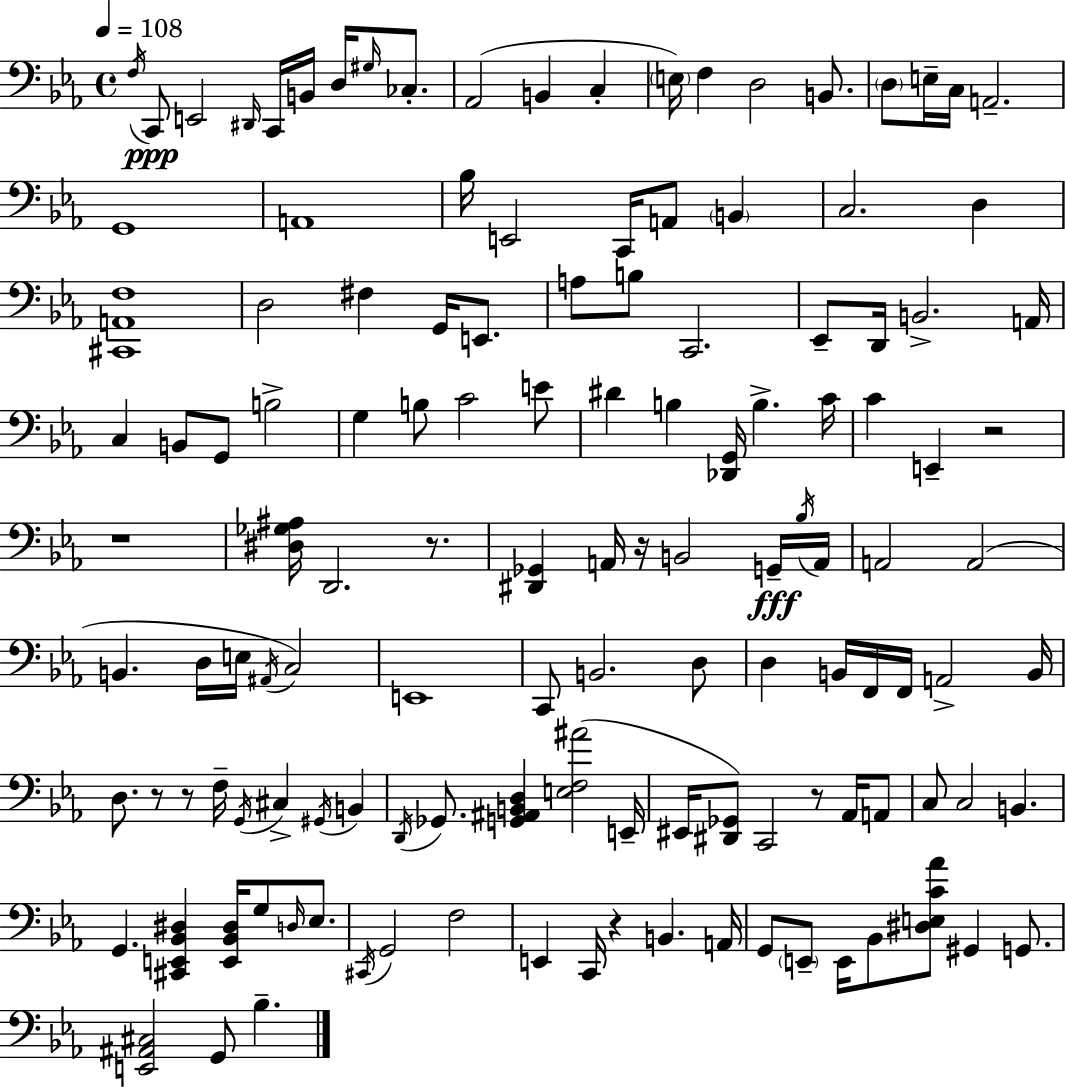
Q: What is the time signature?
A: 4/4